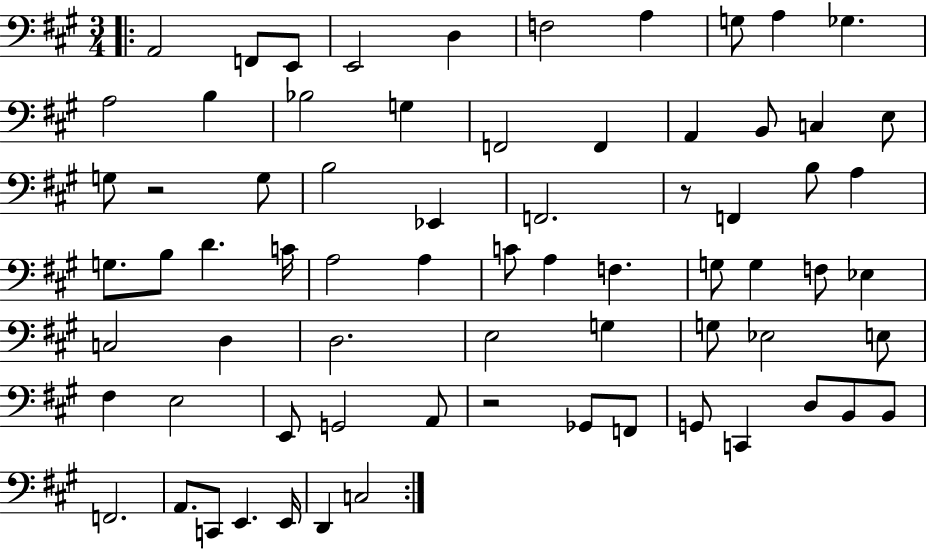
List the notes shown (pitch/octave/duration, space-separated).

A2/h F2/e E2/e E2/h D3/q F3/h A3/q G3/e A3/q Gb3/q. A3/h B3/q Bb3/h G3/q F2/h F2/q A2/q B2/e C3/q E3/e G3/e R/h G3/e B3/h Eb2/q F2/h. R/e F2/q B3/e A3/q G3/e. B3/e D4/q. C4/s A3/h A3/q C4/e A3/q F3/q. G3/e G3/q F3/e Eb3/q C3/h D3/q D3/h. E3/h G3/q G3/e Eb3/h E3/e F#3/q E3/h E2/e G2/h A2/e R/h Gb2/e F2/e G2/e C2/q D3/e B2/e B2/e F2/h. A2/e. C2/e E2/q. E2/s D2/q C3/h